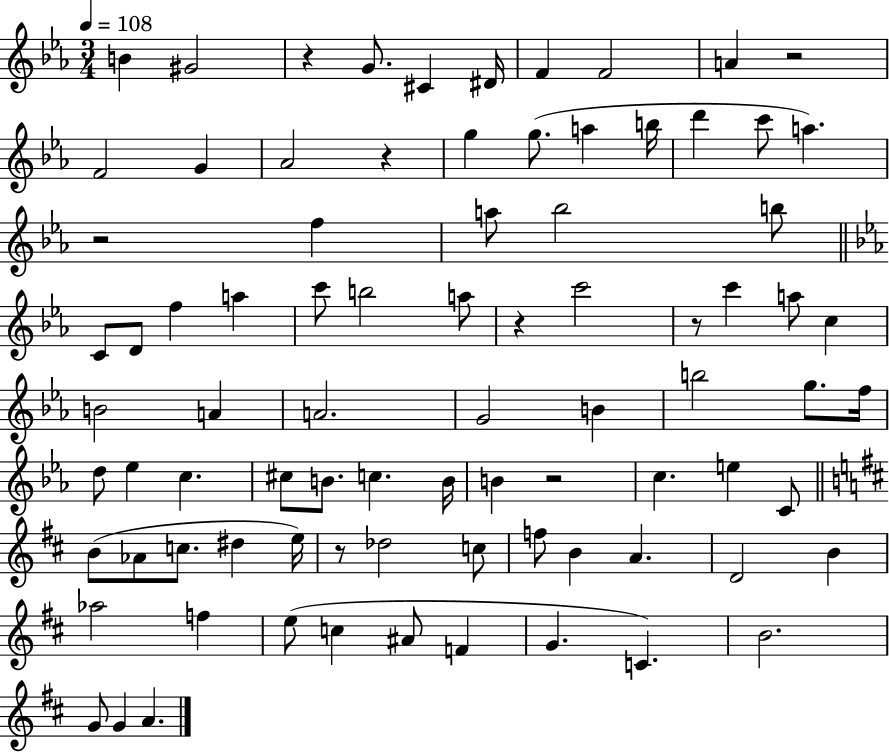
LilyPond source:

{
  \clef treble
  \numericTimeSignature
  \time 3/4
  \key ees \major
  \tempo 4 = 108
  b'4 gis'2 | r4 g'8. cis'4 dis'16 | f'4 f'2 | a'4 r2 | \break f'2 g'4 | aes'2 r4 | g''4 g''8.( a''4 b''16 | d'''4 c'''8 a''4.) | \break r2 f''4 | a''8 bes''2 b''8 | \bar "||" \break \key ees \major c'8 d'8 f''4 a''4 | c'''8 b''2 a''8 | r4 c'''2 | r8 c'''4 a''8 c''4 | \break b'2 a'4 | a'2. | g'2 b'4 | b''2 g''8. f''16 | \break d''8 ees''4 c''4. | cis''8 b'8. c''4. b'16 | b'4 r2 | c''4. e''4 c'8 | \break \bar "||" \break \key b \minor b'8( aes'8 c''8. dis''4 e''16) | r8 des''2 c''8 | f''8 b'4 a'4. | d'2 b'4 | \break aes''2 f''4 | e''8( c''4 ais'8 f'4 | g'4. c'4.) | b'2. | \break g'8 g'4 a'4. | \bar "|."
}